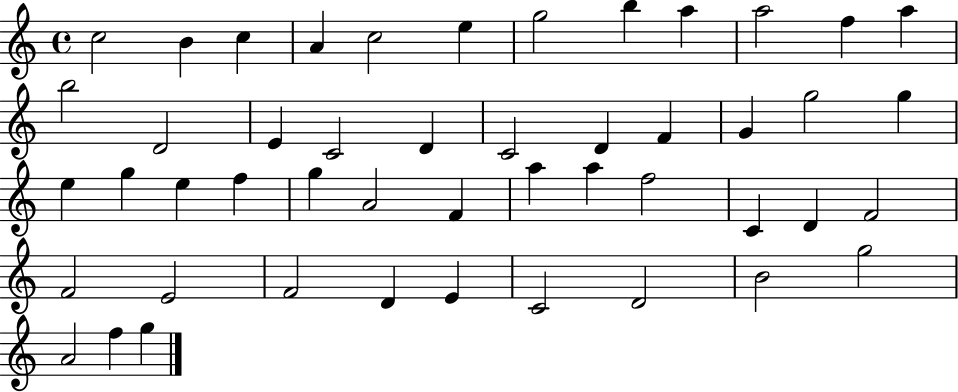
X:1
T:
M:C
L:1/8
K:C
c4 B2 c2 | A2 c4 e2 | g4 b2 a2 | a4 f2 a2 |
b4 D4 | E2 C4 D2 | C4 D2 F2 | G2 g4 g2 |
e2 g2 e2 f2 | g2 A4 F2 | a2 a2 f4 | C2 D2 F4 |
F4 E4 | F4 D2 E2 | C4 D4 | B4 g4 |
A4 f2 g2 |]